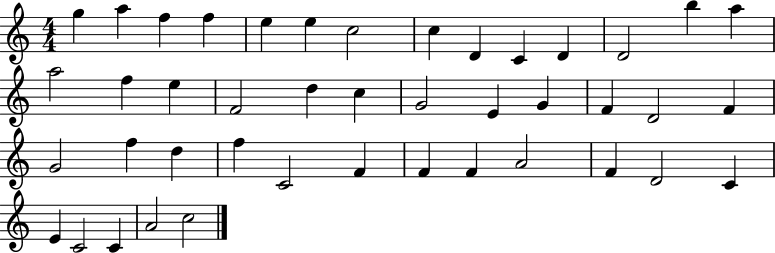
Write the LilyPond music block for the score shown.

{
  \clef treble
  \numericTimeSignature
  \time 4/4
  \key c \major
  g''4 a''4 f''4 f''4 | e''4 e''4 c''2 | c''4 d'4 c'4 d'4 | d'2 b''4 a''4 | \break a''2 f''4 e''4 | f'2 d''4 c''4 | g'2 e'4 g'4 | f'4 d'2 f'4 | \break g'2 f''4 d''4 | f''4 c'2 f'4 | f'4 f'4 a'2 | f'4 d'2 c'4 | \break e'4 c'2 c'4 | a'2 c''2 | \bar "|."
}